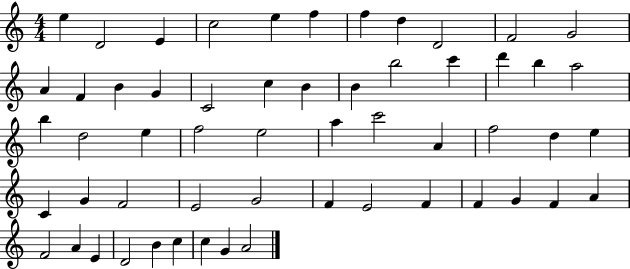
{
  \clef treble
  \numericTimeSignature
  \time 4/4
  \key c \major
  e''4 d'2 e'4 | c''2 e''4 f''4 | f''4 d''4 d'2 | f'2 g'2 | \break a'4 f'4 b'4 g'4 | c'2 c''4 b'4 | b'4 b''2 c'''4 | d'''4 b''4 a''2 | \break b''4 d''2 e''4 | f''2 e''2 | a''4 c'''2 a'4 | f''2 d''4 e''4 | \break c'4 g'4 f'2 | e'2 g'2 | f'4 e'2 f'4 | f'4 g'4 f'4 a'4 | \break f'2 a'4 e'4 | d'2 b'4 c''4 | c''4 g'4 a'2 | \bar "|."
}